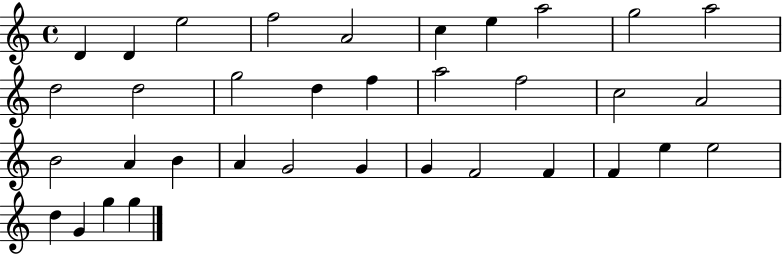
D4/q D4/q E5/h F5/h A4/h C5/q E5/q A5/h G5/h A5/h D5/h D5/h G5/h D5/q F5/q A5/h F5/h C5/h A4/h B4/h A4/q B4/q A4/q G4/h G4/q G4/q F4/h F4/q F4/q E5/q E5/h D5/q G4/q G5/q G5/q